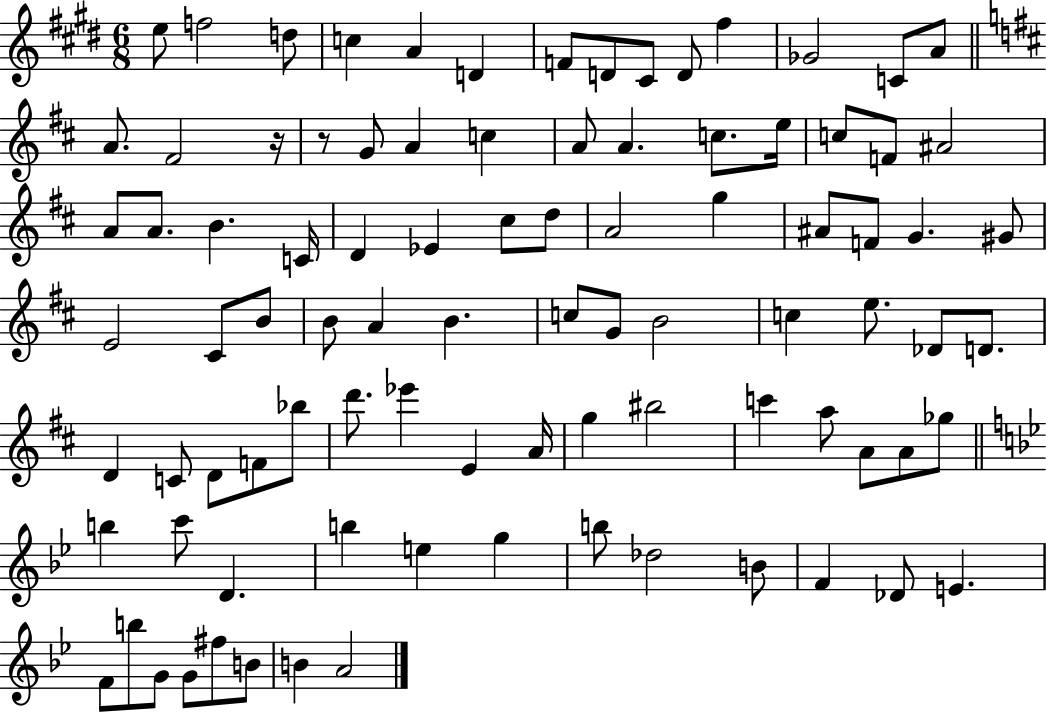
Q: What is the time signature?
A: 6/8